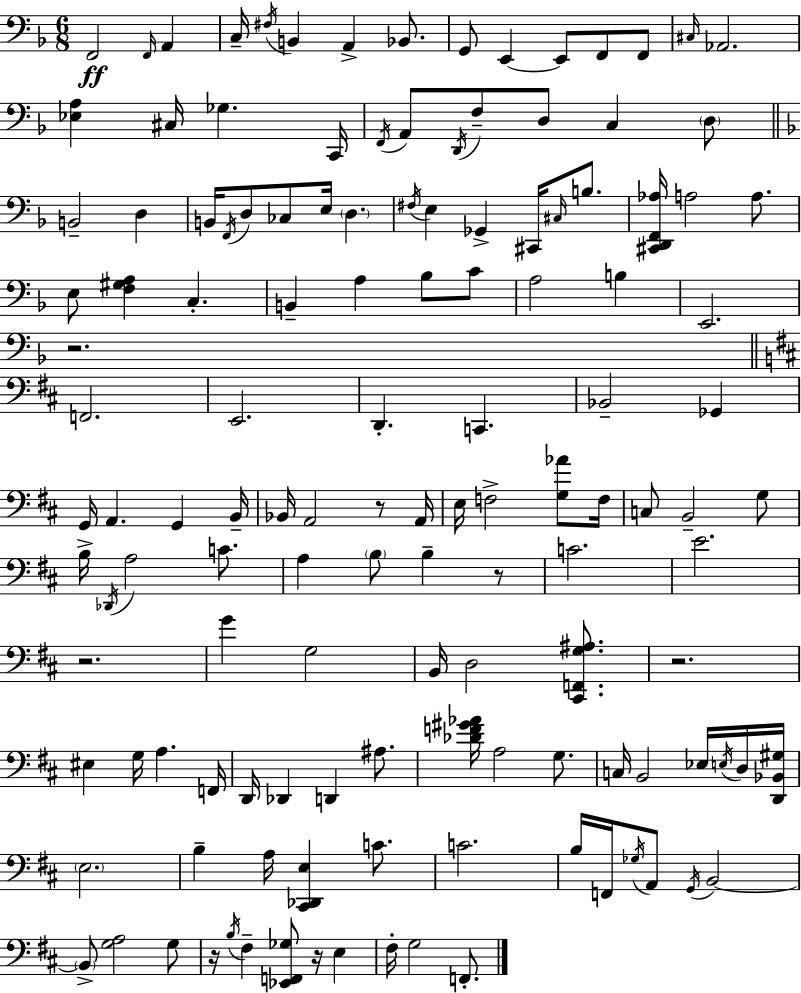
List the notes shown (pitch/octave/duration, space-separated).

F2/h {F2/s} A2/q C3/s {F#3/s} B2/q A2/q Bb2/e. G2/e E2/q E2/e F2/e F2/e {C#3/s} Ab2/h. [Eb3,A3]/q C#3/s Gb3/q. C2/s {F2/s} A2/e {D2/s} F3/e D3/e C3/q D3/e B2/h D3/q B2/s {F2/s} D3/e Cb3/e E3/s D3/q. {F#3/s} E3/q Gb2/q C#2/s {C#3/s} B3/e. [C#2,D2,F2,Ab3]/s A3/h A3/e. E3/e [F3,G#3,A3]/q C3/q. B2/q A3/q Bb3/e C4/e A3/h B3/q E2/h. R/h. F2/h. E2/h. D2/q. C2/q. Bb2/h Gb2/q G2/s A2/q. G2/q B2/s Bb2/s A2/h R/e A2/s E3/s F3/h [G3,Ab4]/e F3/s C3/e B2/h G3/e B3/s {Db2/s} A3/h C4/e. A3/q B3/e B3/q R/e C4/h. E4/h. R/h. G4/q G3/h B2/s D3/h [C#2,F2,G3,A#3]/e. R/h. E#3/q G3/s A3/q. F2/s D2/s Db2/q D2/q A#3/e. [Db4,F4,G#4,Ab4]/s A3/h G3/e. C3/s B2/h Eb3/s {E3/s} D3/s [D2,Bb2,G#3]/s E3/h. B3/q A3/s [C#2,Db2,E3]/q C4/e. C4/h. B3/s F2/s {Gb3/s} A2/e {G2/s} B2/h B2/e [G3,A3]/h G3/e R/s {B3/s} F#3/q [Eb2,F2,Gb3]/e R/s E3/q F#3/s G3/h F2/e.